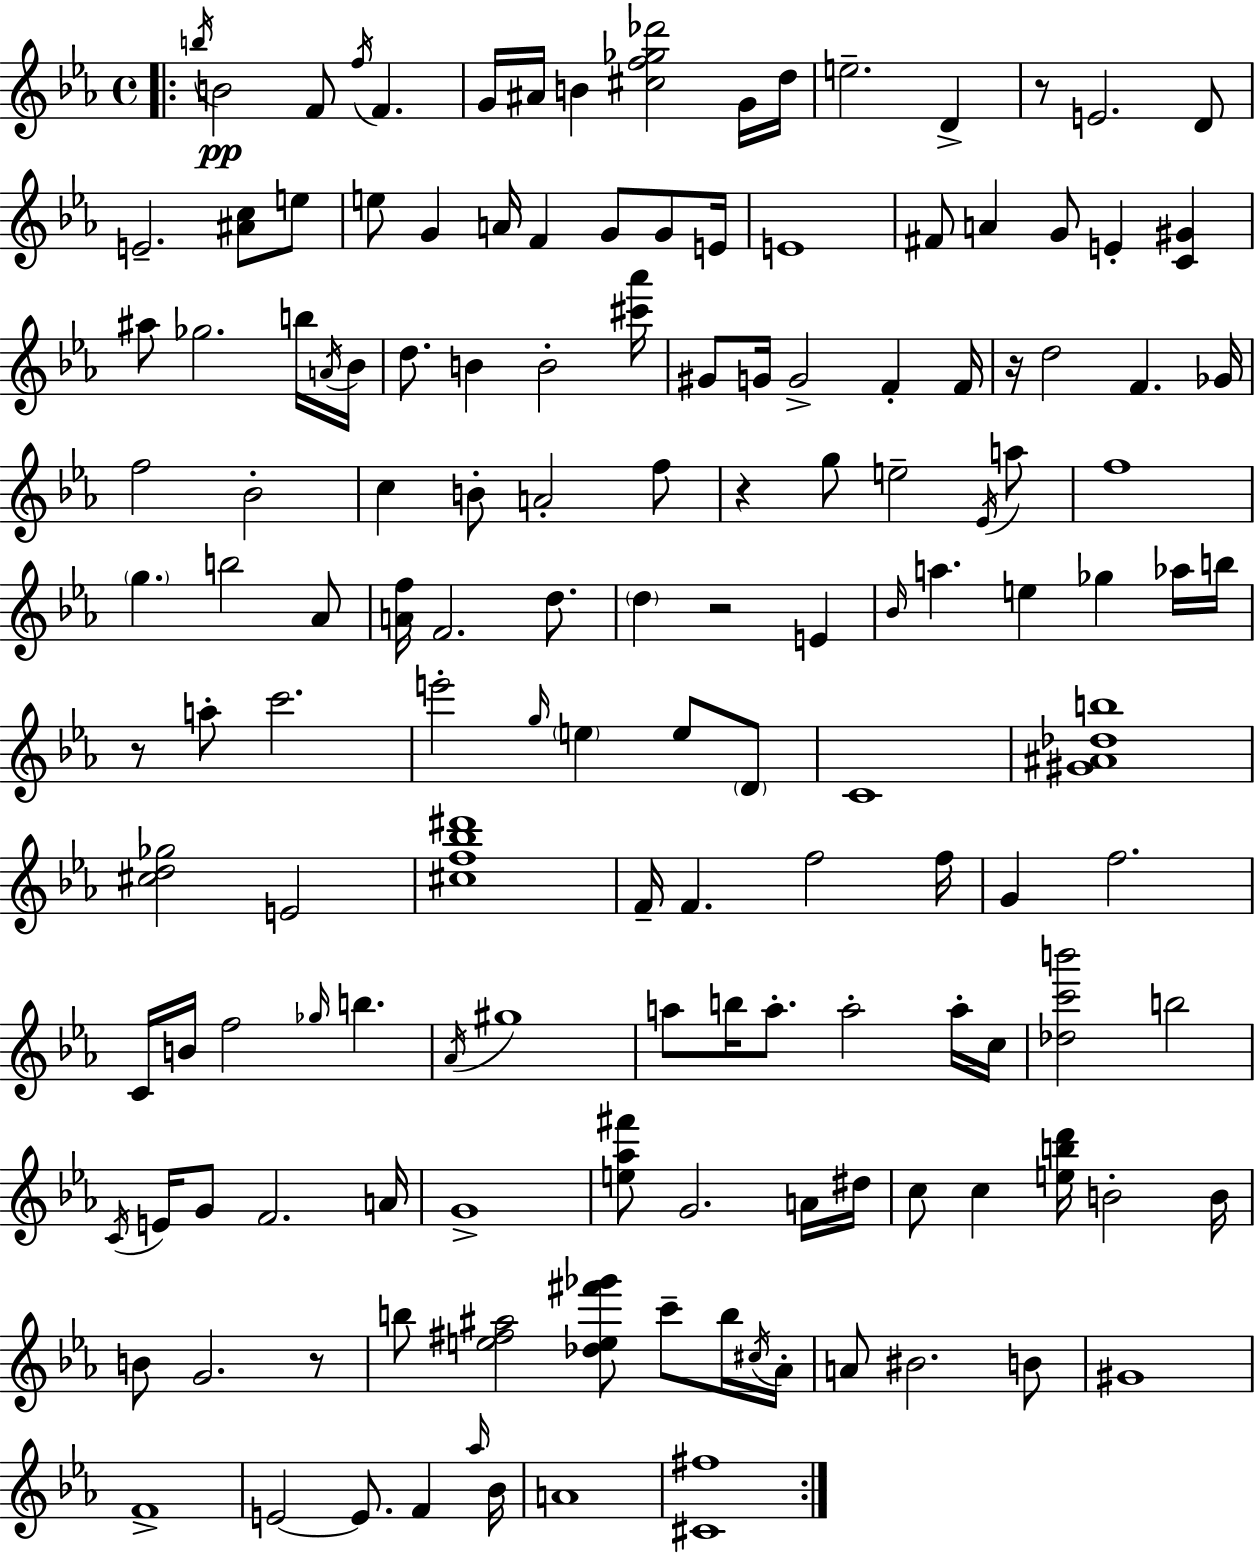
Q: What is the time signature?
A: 4/4